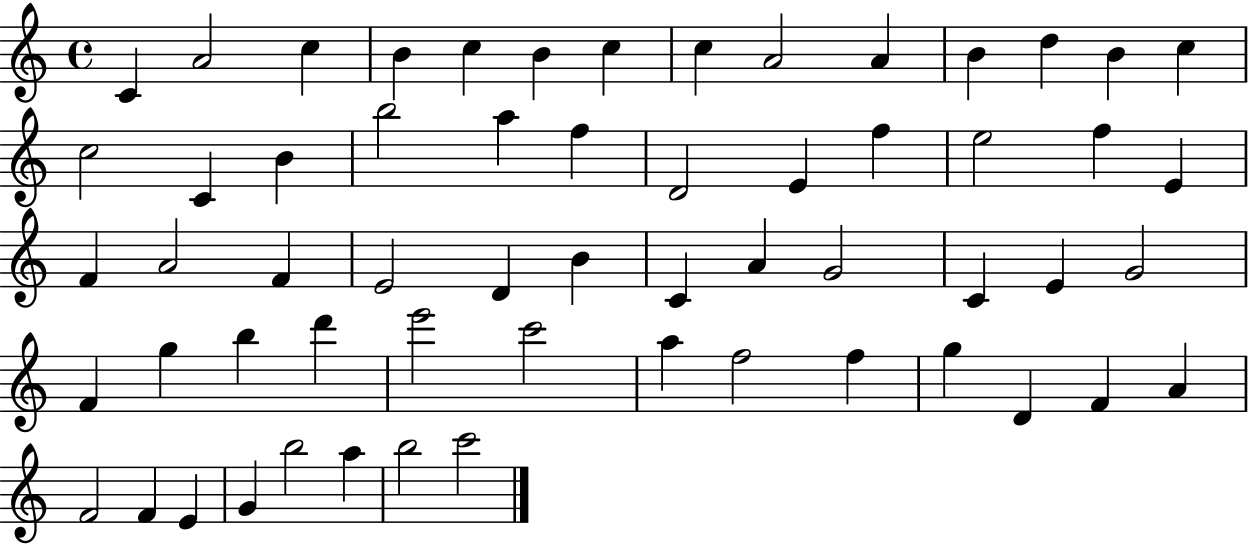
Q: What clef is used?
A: treble